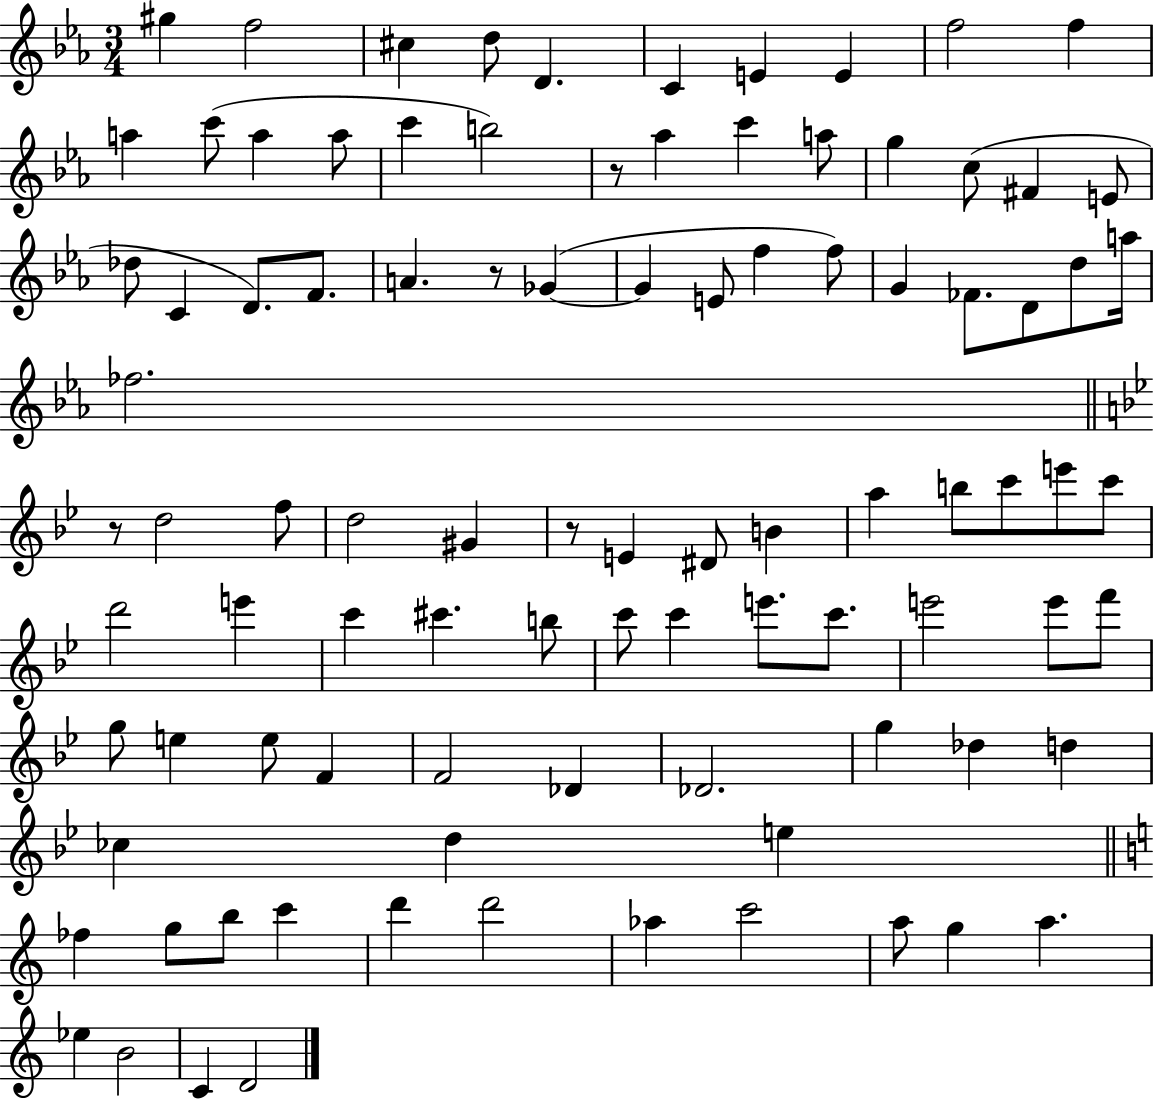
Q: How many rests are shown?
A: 4